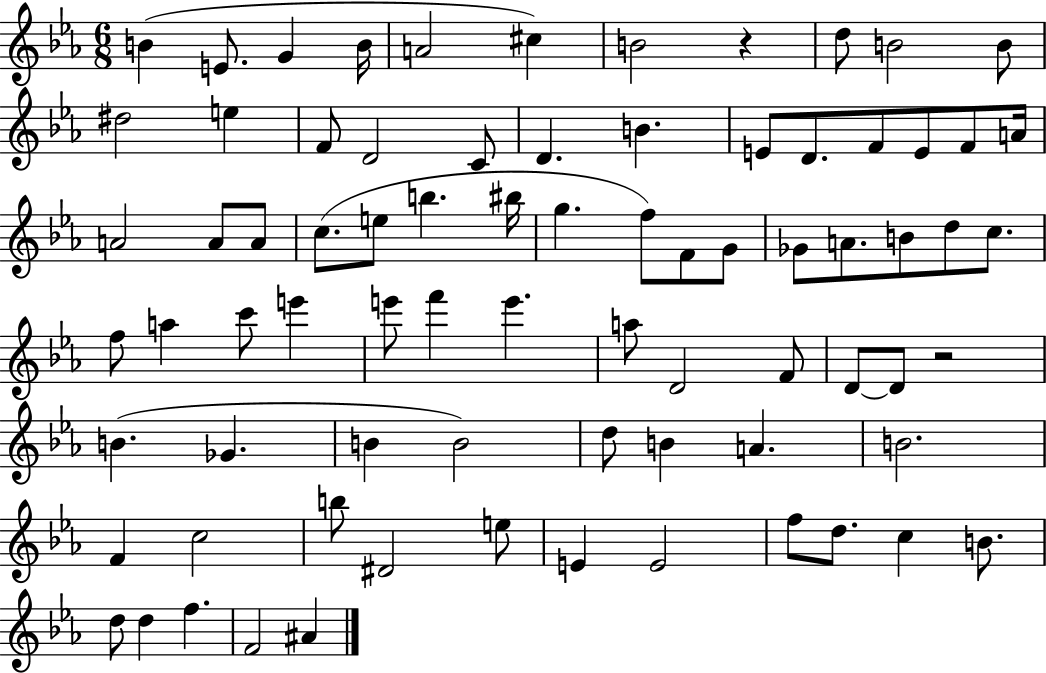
{
  \clef treble
  \numericTimeSignature
  \time 6/8
  \key ees \major
  b'4( e'8. g'4 b'16 | a'2 cis''4) | b'2 r4 | d''8 b'2 b'8 | \break dis''2 e''4 | f'8 d'2 c'8 | d'4. b'4. | e'8 d'8. f'8 e'8 f'8 a'16 | \break a'2 a'8 a'8 | c''8.( e''8 b''4. bis''16 | g''4. f''8) f'8 g'8 | ges'8 a'8. b'8 d''8 c''8. | \break f''8 a''4 c'''8 e'''4 | e'''8 f'''4 e'''4. | a''8 d'2 f'8 | d'8~ d'8 r2 | \break b'4.( ges'4. | b'4 b'2) | d''8 b'4 a'4. | b'2. | \break f'4 c''2 | b''8 dis'2 e''8 | e'4 e'2 | f''8 d''8. c''4 b'8. | \break d''8 d''4 f''4. | f'2 ais'4 | \bar "|."
}